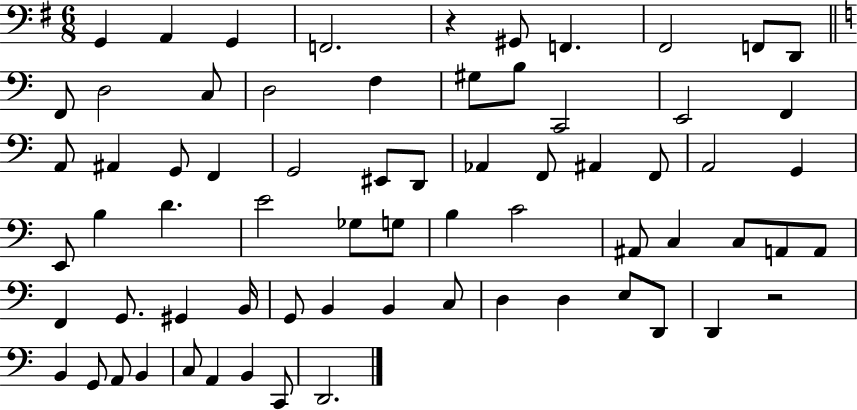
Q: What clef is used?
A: bass